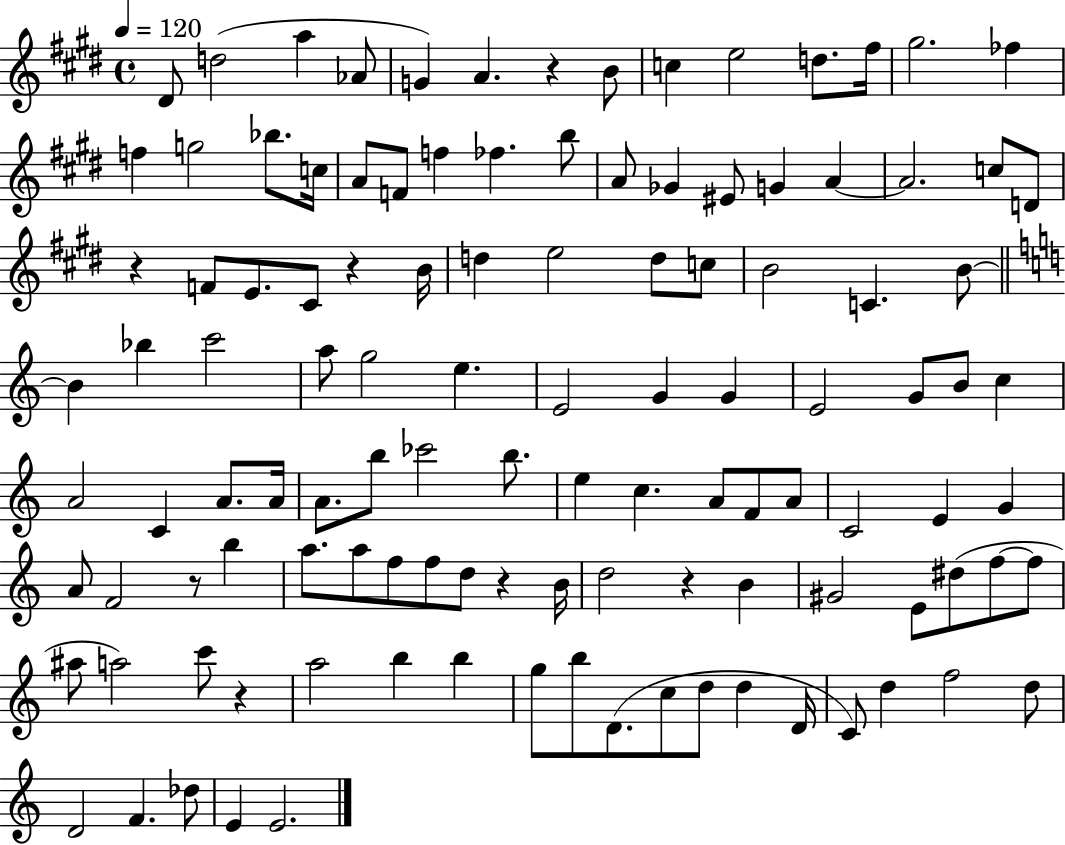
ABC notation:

X:1
T:
M:C
L:1/8
Q:1/4=120
K:E
D (=d4 a2 _A | =G2) A3 z2 B | =c2 e4 =d3/2 f/2 | g6 _f2 |
=f2 =g4 _b3/2 =c/2 | A =F =f2 _f3 b | A _G2 ^E =G2 A2- | A6 =c =D |
z2 =F E3/2 C z2 B/2 | =d2 e4 =d =c | B4 =C3 B- ||
K:C
B2 _b2 c'4 | a g4 e3 | E4 G2 G2 | E4 G B c2 |
A4 C2 A3/2 A/2 | A3/2 b _c'4 b3/2 | e2 c3 A F A | C4 E2 G2 |
A F4 z b2 | a3/2 a f f d z2 B/2 | d4 z2 B2 | ^G4 E (^d f- f |
^a =a4) c' z2 | a4 b2 b2 | g b (D3/2 c d d2 D/2 | C) d2 f4 d |
D4 F3 _d | E2 E6 |]